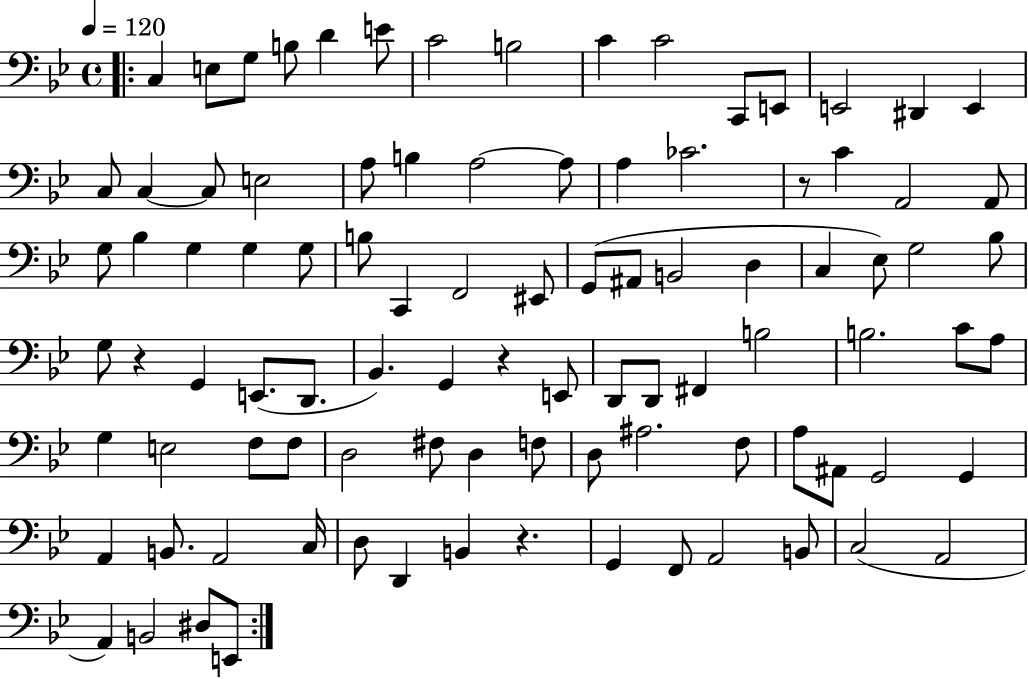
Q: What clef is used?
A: bass